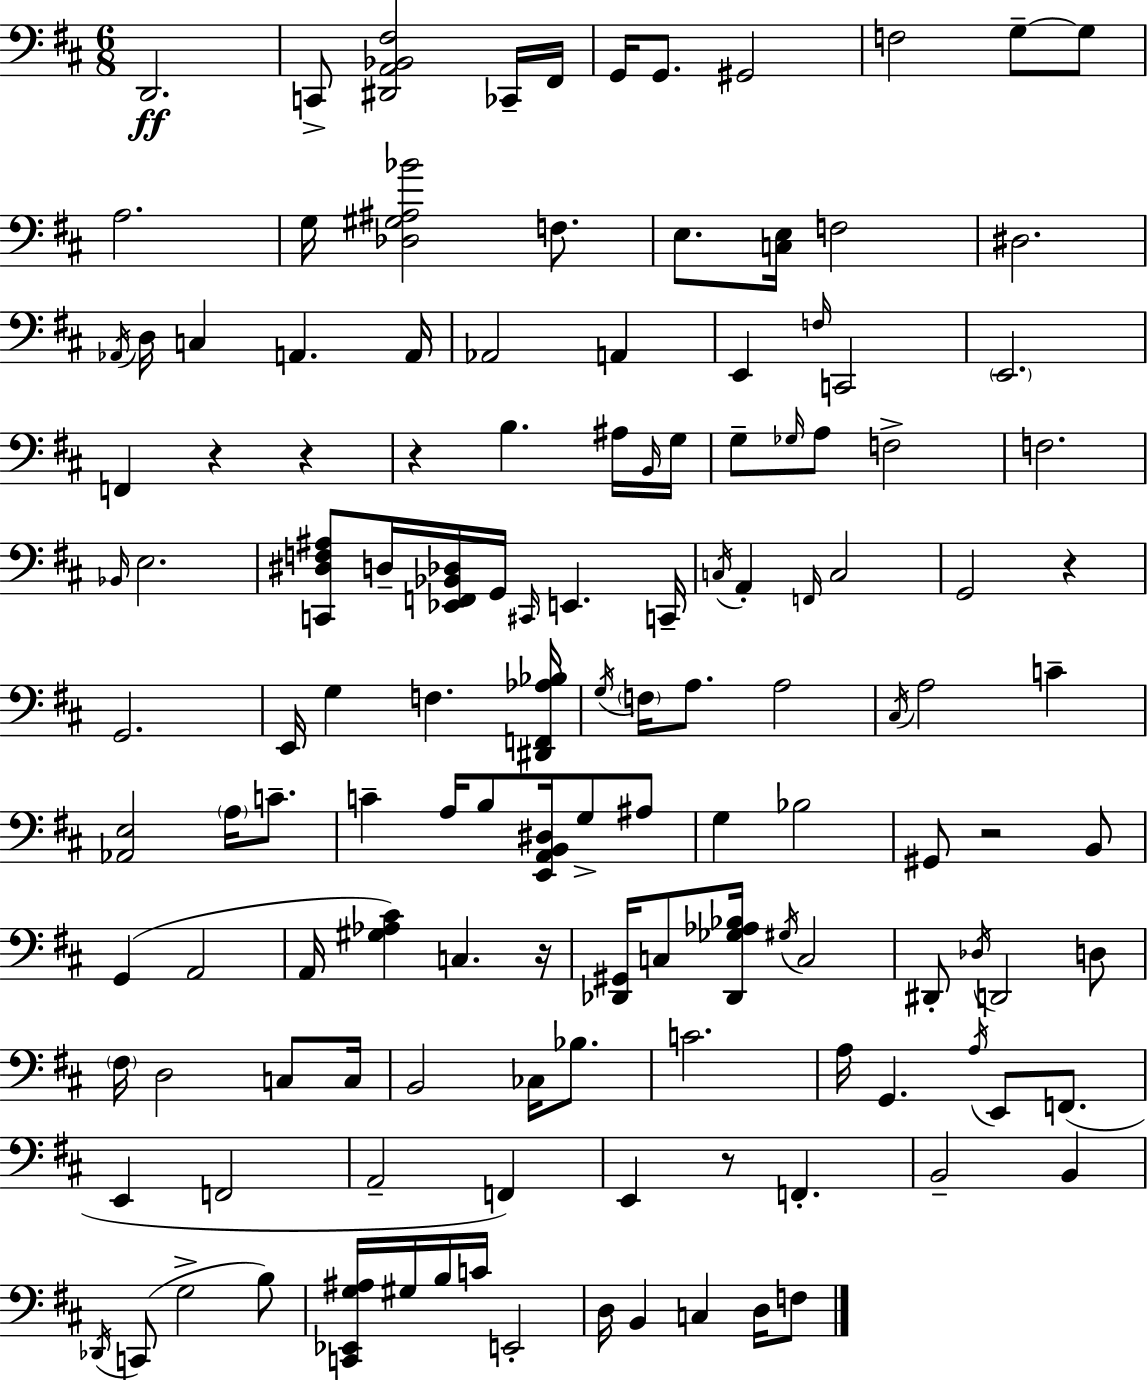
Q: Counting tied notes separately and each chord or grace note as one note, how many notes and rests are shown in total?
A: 135